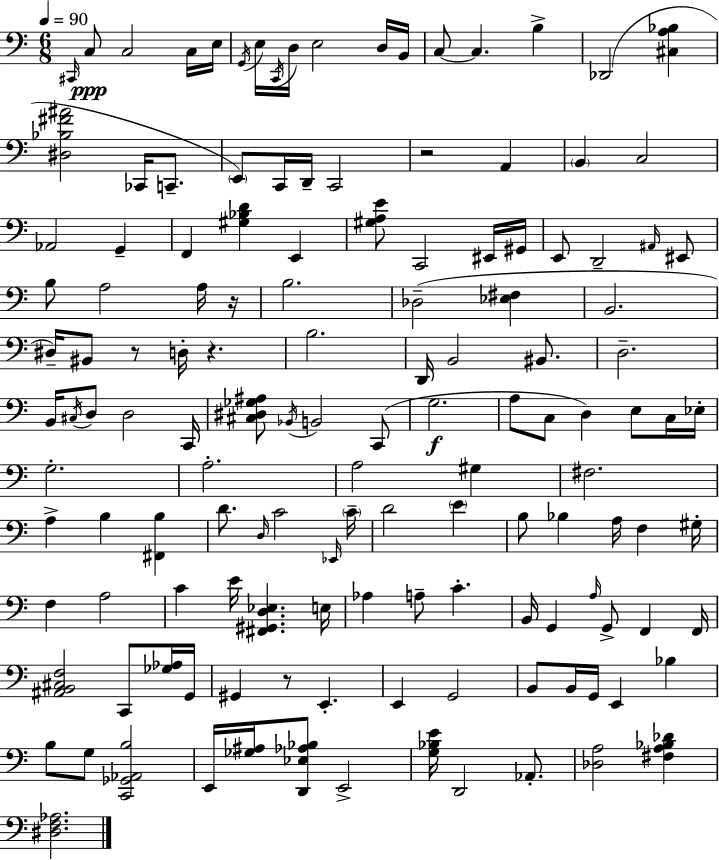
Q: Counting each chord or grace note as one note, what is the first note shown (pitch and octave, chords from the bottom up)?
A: C#2